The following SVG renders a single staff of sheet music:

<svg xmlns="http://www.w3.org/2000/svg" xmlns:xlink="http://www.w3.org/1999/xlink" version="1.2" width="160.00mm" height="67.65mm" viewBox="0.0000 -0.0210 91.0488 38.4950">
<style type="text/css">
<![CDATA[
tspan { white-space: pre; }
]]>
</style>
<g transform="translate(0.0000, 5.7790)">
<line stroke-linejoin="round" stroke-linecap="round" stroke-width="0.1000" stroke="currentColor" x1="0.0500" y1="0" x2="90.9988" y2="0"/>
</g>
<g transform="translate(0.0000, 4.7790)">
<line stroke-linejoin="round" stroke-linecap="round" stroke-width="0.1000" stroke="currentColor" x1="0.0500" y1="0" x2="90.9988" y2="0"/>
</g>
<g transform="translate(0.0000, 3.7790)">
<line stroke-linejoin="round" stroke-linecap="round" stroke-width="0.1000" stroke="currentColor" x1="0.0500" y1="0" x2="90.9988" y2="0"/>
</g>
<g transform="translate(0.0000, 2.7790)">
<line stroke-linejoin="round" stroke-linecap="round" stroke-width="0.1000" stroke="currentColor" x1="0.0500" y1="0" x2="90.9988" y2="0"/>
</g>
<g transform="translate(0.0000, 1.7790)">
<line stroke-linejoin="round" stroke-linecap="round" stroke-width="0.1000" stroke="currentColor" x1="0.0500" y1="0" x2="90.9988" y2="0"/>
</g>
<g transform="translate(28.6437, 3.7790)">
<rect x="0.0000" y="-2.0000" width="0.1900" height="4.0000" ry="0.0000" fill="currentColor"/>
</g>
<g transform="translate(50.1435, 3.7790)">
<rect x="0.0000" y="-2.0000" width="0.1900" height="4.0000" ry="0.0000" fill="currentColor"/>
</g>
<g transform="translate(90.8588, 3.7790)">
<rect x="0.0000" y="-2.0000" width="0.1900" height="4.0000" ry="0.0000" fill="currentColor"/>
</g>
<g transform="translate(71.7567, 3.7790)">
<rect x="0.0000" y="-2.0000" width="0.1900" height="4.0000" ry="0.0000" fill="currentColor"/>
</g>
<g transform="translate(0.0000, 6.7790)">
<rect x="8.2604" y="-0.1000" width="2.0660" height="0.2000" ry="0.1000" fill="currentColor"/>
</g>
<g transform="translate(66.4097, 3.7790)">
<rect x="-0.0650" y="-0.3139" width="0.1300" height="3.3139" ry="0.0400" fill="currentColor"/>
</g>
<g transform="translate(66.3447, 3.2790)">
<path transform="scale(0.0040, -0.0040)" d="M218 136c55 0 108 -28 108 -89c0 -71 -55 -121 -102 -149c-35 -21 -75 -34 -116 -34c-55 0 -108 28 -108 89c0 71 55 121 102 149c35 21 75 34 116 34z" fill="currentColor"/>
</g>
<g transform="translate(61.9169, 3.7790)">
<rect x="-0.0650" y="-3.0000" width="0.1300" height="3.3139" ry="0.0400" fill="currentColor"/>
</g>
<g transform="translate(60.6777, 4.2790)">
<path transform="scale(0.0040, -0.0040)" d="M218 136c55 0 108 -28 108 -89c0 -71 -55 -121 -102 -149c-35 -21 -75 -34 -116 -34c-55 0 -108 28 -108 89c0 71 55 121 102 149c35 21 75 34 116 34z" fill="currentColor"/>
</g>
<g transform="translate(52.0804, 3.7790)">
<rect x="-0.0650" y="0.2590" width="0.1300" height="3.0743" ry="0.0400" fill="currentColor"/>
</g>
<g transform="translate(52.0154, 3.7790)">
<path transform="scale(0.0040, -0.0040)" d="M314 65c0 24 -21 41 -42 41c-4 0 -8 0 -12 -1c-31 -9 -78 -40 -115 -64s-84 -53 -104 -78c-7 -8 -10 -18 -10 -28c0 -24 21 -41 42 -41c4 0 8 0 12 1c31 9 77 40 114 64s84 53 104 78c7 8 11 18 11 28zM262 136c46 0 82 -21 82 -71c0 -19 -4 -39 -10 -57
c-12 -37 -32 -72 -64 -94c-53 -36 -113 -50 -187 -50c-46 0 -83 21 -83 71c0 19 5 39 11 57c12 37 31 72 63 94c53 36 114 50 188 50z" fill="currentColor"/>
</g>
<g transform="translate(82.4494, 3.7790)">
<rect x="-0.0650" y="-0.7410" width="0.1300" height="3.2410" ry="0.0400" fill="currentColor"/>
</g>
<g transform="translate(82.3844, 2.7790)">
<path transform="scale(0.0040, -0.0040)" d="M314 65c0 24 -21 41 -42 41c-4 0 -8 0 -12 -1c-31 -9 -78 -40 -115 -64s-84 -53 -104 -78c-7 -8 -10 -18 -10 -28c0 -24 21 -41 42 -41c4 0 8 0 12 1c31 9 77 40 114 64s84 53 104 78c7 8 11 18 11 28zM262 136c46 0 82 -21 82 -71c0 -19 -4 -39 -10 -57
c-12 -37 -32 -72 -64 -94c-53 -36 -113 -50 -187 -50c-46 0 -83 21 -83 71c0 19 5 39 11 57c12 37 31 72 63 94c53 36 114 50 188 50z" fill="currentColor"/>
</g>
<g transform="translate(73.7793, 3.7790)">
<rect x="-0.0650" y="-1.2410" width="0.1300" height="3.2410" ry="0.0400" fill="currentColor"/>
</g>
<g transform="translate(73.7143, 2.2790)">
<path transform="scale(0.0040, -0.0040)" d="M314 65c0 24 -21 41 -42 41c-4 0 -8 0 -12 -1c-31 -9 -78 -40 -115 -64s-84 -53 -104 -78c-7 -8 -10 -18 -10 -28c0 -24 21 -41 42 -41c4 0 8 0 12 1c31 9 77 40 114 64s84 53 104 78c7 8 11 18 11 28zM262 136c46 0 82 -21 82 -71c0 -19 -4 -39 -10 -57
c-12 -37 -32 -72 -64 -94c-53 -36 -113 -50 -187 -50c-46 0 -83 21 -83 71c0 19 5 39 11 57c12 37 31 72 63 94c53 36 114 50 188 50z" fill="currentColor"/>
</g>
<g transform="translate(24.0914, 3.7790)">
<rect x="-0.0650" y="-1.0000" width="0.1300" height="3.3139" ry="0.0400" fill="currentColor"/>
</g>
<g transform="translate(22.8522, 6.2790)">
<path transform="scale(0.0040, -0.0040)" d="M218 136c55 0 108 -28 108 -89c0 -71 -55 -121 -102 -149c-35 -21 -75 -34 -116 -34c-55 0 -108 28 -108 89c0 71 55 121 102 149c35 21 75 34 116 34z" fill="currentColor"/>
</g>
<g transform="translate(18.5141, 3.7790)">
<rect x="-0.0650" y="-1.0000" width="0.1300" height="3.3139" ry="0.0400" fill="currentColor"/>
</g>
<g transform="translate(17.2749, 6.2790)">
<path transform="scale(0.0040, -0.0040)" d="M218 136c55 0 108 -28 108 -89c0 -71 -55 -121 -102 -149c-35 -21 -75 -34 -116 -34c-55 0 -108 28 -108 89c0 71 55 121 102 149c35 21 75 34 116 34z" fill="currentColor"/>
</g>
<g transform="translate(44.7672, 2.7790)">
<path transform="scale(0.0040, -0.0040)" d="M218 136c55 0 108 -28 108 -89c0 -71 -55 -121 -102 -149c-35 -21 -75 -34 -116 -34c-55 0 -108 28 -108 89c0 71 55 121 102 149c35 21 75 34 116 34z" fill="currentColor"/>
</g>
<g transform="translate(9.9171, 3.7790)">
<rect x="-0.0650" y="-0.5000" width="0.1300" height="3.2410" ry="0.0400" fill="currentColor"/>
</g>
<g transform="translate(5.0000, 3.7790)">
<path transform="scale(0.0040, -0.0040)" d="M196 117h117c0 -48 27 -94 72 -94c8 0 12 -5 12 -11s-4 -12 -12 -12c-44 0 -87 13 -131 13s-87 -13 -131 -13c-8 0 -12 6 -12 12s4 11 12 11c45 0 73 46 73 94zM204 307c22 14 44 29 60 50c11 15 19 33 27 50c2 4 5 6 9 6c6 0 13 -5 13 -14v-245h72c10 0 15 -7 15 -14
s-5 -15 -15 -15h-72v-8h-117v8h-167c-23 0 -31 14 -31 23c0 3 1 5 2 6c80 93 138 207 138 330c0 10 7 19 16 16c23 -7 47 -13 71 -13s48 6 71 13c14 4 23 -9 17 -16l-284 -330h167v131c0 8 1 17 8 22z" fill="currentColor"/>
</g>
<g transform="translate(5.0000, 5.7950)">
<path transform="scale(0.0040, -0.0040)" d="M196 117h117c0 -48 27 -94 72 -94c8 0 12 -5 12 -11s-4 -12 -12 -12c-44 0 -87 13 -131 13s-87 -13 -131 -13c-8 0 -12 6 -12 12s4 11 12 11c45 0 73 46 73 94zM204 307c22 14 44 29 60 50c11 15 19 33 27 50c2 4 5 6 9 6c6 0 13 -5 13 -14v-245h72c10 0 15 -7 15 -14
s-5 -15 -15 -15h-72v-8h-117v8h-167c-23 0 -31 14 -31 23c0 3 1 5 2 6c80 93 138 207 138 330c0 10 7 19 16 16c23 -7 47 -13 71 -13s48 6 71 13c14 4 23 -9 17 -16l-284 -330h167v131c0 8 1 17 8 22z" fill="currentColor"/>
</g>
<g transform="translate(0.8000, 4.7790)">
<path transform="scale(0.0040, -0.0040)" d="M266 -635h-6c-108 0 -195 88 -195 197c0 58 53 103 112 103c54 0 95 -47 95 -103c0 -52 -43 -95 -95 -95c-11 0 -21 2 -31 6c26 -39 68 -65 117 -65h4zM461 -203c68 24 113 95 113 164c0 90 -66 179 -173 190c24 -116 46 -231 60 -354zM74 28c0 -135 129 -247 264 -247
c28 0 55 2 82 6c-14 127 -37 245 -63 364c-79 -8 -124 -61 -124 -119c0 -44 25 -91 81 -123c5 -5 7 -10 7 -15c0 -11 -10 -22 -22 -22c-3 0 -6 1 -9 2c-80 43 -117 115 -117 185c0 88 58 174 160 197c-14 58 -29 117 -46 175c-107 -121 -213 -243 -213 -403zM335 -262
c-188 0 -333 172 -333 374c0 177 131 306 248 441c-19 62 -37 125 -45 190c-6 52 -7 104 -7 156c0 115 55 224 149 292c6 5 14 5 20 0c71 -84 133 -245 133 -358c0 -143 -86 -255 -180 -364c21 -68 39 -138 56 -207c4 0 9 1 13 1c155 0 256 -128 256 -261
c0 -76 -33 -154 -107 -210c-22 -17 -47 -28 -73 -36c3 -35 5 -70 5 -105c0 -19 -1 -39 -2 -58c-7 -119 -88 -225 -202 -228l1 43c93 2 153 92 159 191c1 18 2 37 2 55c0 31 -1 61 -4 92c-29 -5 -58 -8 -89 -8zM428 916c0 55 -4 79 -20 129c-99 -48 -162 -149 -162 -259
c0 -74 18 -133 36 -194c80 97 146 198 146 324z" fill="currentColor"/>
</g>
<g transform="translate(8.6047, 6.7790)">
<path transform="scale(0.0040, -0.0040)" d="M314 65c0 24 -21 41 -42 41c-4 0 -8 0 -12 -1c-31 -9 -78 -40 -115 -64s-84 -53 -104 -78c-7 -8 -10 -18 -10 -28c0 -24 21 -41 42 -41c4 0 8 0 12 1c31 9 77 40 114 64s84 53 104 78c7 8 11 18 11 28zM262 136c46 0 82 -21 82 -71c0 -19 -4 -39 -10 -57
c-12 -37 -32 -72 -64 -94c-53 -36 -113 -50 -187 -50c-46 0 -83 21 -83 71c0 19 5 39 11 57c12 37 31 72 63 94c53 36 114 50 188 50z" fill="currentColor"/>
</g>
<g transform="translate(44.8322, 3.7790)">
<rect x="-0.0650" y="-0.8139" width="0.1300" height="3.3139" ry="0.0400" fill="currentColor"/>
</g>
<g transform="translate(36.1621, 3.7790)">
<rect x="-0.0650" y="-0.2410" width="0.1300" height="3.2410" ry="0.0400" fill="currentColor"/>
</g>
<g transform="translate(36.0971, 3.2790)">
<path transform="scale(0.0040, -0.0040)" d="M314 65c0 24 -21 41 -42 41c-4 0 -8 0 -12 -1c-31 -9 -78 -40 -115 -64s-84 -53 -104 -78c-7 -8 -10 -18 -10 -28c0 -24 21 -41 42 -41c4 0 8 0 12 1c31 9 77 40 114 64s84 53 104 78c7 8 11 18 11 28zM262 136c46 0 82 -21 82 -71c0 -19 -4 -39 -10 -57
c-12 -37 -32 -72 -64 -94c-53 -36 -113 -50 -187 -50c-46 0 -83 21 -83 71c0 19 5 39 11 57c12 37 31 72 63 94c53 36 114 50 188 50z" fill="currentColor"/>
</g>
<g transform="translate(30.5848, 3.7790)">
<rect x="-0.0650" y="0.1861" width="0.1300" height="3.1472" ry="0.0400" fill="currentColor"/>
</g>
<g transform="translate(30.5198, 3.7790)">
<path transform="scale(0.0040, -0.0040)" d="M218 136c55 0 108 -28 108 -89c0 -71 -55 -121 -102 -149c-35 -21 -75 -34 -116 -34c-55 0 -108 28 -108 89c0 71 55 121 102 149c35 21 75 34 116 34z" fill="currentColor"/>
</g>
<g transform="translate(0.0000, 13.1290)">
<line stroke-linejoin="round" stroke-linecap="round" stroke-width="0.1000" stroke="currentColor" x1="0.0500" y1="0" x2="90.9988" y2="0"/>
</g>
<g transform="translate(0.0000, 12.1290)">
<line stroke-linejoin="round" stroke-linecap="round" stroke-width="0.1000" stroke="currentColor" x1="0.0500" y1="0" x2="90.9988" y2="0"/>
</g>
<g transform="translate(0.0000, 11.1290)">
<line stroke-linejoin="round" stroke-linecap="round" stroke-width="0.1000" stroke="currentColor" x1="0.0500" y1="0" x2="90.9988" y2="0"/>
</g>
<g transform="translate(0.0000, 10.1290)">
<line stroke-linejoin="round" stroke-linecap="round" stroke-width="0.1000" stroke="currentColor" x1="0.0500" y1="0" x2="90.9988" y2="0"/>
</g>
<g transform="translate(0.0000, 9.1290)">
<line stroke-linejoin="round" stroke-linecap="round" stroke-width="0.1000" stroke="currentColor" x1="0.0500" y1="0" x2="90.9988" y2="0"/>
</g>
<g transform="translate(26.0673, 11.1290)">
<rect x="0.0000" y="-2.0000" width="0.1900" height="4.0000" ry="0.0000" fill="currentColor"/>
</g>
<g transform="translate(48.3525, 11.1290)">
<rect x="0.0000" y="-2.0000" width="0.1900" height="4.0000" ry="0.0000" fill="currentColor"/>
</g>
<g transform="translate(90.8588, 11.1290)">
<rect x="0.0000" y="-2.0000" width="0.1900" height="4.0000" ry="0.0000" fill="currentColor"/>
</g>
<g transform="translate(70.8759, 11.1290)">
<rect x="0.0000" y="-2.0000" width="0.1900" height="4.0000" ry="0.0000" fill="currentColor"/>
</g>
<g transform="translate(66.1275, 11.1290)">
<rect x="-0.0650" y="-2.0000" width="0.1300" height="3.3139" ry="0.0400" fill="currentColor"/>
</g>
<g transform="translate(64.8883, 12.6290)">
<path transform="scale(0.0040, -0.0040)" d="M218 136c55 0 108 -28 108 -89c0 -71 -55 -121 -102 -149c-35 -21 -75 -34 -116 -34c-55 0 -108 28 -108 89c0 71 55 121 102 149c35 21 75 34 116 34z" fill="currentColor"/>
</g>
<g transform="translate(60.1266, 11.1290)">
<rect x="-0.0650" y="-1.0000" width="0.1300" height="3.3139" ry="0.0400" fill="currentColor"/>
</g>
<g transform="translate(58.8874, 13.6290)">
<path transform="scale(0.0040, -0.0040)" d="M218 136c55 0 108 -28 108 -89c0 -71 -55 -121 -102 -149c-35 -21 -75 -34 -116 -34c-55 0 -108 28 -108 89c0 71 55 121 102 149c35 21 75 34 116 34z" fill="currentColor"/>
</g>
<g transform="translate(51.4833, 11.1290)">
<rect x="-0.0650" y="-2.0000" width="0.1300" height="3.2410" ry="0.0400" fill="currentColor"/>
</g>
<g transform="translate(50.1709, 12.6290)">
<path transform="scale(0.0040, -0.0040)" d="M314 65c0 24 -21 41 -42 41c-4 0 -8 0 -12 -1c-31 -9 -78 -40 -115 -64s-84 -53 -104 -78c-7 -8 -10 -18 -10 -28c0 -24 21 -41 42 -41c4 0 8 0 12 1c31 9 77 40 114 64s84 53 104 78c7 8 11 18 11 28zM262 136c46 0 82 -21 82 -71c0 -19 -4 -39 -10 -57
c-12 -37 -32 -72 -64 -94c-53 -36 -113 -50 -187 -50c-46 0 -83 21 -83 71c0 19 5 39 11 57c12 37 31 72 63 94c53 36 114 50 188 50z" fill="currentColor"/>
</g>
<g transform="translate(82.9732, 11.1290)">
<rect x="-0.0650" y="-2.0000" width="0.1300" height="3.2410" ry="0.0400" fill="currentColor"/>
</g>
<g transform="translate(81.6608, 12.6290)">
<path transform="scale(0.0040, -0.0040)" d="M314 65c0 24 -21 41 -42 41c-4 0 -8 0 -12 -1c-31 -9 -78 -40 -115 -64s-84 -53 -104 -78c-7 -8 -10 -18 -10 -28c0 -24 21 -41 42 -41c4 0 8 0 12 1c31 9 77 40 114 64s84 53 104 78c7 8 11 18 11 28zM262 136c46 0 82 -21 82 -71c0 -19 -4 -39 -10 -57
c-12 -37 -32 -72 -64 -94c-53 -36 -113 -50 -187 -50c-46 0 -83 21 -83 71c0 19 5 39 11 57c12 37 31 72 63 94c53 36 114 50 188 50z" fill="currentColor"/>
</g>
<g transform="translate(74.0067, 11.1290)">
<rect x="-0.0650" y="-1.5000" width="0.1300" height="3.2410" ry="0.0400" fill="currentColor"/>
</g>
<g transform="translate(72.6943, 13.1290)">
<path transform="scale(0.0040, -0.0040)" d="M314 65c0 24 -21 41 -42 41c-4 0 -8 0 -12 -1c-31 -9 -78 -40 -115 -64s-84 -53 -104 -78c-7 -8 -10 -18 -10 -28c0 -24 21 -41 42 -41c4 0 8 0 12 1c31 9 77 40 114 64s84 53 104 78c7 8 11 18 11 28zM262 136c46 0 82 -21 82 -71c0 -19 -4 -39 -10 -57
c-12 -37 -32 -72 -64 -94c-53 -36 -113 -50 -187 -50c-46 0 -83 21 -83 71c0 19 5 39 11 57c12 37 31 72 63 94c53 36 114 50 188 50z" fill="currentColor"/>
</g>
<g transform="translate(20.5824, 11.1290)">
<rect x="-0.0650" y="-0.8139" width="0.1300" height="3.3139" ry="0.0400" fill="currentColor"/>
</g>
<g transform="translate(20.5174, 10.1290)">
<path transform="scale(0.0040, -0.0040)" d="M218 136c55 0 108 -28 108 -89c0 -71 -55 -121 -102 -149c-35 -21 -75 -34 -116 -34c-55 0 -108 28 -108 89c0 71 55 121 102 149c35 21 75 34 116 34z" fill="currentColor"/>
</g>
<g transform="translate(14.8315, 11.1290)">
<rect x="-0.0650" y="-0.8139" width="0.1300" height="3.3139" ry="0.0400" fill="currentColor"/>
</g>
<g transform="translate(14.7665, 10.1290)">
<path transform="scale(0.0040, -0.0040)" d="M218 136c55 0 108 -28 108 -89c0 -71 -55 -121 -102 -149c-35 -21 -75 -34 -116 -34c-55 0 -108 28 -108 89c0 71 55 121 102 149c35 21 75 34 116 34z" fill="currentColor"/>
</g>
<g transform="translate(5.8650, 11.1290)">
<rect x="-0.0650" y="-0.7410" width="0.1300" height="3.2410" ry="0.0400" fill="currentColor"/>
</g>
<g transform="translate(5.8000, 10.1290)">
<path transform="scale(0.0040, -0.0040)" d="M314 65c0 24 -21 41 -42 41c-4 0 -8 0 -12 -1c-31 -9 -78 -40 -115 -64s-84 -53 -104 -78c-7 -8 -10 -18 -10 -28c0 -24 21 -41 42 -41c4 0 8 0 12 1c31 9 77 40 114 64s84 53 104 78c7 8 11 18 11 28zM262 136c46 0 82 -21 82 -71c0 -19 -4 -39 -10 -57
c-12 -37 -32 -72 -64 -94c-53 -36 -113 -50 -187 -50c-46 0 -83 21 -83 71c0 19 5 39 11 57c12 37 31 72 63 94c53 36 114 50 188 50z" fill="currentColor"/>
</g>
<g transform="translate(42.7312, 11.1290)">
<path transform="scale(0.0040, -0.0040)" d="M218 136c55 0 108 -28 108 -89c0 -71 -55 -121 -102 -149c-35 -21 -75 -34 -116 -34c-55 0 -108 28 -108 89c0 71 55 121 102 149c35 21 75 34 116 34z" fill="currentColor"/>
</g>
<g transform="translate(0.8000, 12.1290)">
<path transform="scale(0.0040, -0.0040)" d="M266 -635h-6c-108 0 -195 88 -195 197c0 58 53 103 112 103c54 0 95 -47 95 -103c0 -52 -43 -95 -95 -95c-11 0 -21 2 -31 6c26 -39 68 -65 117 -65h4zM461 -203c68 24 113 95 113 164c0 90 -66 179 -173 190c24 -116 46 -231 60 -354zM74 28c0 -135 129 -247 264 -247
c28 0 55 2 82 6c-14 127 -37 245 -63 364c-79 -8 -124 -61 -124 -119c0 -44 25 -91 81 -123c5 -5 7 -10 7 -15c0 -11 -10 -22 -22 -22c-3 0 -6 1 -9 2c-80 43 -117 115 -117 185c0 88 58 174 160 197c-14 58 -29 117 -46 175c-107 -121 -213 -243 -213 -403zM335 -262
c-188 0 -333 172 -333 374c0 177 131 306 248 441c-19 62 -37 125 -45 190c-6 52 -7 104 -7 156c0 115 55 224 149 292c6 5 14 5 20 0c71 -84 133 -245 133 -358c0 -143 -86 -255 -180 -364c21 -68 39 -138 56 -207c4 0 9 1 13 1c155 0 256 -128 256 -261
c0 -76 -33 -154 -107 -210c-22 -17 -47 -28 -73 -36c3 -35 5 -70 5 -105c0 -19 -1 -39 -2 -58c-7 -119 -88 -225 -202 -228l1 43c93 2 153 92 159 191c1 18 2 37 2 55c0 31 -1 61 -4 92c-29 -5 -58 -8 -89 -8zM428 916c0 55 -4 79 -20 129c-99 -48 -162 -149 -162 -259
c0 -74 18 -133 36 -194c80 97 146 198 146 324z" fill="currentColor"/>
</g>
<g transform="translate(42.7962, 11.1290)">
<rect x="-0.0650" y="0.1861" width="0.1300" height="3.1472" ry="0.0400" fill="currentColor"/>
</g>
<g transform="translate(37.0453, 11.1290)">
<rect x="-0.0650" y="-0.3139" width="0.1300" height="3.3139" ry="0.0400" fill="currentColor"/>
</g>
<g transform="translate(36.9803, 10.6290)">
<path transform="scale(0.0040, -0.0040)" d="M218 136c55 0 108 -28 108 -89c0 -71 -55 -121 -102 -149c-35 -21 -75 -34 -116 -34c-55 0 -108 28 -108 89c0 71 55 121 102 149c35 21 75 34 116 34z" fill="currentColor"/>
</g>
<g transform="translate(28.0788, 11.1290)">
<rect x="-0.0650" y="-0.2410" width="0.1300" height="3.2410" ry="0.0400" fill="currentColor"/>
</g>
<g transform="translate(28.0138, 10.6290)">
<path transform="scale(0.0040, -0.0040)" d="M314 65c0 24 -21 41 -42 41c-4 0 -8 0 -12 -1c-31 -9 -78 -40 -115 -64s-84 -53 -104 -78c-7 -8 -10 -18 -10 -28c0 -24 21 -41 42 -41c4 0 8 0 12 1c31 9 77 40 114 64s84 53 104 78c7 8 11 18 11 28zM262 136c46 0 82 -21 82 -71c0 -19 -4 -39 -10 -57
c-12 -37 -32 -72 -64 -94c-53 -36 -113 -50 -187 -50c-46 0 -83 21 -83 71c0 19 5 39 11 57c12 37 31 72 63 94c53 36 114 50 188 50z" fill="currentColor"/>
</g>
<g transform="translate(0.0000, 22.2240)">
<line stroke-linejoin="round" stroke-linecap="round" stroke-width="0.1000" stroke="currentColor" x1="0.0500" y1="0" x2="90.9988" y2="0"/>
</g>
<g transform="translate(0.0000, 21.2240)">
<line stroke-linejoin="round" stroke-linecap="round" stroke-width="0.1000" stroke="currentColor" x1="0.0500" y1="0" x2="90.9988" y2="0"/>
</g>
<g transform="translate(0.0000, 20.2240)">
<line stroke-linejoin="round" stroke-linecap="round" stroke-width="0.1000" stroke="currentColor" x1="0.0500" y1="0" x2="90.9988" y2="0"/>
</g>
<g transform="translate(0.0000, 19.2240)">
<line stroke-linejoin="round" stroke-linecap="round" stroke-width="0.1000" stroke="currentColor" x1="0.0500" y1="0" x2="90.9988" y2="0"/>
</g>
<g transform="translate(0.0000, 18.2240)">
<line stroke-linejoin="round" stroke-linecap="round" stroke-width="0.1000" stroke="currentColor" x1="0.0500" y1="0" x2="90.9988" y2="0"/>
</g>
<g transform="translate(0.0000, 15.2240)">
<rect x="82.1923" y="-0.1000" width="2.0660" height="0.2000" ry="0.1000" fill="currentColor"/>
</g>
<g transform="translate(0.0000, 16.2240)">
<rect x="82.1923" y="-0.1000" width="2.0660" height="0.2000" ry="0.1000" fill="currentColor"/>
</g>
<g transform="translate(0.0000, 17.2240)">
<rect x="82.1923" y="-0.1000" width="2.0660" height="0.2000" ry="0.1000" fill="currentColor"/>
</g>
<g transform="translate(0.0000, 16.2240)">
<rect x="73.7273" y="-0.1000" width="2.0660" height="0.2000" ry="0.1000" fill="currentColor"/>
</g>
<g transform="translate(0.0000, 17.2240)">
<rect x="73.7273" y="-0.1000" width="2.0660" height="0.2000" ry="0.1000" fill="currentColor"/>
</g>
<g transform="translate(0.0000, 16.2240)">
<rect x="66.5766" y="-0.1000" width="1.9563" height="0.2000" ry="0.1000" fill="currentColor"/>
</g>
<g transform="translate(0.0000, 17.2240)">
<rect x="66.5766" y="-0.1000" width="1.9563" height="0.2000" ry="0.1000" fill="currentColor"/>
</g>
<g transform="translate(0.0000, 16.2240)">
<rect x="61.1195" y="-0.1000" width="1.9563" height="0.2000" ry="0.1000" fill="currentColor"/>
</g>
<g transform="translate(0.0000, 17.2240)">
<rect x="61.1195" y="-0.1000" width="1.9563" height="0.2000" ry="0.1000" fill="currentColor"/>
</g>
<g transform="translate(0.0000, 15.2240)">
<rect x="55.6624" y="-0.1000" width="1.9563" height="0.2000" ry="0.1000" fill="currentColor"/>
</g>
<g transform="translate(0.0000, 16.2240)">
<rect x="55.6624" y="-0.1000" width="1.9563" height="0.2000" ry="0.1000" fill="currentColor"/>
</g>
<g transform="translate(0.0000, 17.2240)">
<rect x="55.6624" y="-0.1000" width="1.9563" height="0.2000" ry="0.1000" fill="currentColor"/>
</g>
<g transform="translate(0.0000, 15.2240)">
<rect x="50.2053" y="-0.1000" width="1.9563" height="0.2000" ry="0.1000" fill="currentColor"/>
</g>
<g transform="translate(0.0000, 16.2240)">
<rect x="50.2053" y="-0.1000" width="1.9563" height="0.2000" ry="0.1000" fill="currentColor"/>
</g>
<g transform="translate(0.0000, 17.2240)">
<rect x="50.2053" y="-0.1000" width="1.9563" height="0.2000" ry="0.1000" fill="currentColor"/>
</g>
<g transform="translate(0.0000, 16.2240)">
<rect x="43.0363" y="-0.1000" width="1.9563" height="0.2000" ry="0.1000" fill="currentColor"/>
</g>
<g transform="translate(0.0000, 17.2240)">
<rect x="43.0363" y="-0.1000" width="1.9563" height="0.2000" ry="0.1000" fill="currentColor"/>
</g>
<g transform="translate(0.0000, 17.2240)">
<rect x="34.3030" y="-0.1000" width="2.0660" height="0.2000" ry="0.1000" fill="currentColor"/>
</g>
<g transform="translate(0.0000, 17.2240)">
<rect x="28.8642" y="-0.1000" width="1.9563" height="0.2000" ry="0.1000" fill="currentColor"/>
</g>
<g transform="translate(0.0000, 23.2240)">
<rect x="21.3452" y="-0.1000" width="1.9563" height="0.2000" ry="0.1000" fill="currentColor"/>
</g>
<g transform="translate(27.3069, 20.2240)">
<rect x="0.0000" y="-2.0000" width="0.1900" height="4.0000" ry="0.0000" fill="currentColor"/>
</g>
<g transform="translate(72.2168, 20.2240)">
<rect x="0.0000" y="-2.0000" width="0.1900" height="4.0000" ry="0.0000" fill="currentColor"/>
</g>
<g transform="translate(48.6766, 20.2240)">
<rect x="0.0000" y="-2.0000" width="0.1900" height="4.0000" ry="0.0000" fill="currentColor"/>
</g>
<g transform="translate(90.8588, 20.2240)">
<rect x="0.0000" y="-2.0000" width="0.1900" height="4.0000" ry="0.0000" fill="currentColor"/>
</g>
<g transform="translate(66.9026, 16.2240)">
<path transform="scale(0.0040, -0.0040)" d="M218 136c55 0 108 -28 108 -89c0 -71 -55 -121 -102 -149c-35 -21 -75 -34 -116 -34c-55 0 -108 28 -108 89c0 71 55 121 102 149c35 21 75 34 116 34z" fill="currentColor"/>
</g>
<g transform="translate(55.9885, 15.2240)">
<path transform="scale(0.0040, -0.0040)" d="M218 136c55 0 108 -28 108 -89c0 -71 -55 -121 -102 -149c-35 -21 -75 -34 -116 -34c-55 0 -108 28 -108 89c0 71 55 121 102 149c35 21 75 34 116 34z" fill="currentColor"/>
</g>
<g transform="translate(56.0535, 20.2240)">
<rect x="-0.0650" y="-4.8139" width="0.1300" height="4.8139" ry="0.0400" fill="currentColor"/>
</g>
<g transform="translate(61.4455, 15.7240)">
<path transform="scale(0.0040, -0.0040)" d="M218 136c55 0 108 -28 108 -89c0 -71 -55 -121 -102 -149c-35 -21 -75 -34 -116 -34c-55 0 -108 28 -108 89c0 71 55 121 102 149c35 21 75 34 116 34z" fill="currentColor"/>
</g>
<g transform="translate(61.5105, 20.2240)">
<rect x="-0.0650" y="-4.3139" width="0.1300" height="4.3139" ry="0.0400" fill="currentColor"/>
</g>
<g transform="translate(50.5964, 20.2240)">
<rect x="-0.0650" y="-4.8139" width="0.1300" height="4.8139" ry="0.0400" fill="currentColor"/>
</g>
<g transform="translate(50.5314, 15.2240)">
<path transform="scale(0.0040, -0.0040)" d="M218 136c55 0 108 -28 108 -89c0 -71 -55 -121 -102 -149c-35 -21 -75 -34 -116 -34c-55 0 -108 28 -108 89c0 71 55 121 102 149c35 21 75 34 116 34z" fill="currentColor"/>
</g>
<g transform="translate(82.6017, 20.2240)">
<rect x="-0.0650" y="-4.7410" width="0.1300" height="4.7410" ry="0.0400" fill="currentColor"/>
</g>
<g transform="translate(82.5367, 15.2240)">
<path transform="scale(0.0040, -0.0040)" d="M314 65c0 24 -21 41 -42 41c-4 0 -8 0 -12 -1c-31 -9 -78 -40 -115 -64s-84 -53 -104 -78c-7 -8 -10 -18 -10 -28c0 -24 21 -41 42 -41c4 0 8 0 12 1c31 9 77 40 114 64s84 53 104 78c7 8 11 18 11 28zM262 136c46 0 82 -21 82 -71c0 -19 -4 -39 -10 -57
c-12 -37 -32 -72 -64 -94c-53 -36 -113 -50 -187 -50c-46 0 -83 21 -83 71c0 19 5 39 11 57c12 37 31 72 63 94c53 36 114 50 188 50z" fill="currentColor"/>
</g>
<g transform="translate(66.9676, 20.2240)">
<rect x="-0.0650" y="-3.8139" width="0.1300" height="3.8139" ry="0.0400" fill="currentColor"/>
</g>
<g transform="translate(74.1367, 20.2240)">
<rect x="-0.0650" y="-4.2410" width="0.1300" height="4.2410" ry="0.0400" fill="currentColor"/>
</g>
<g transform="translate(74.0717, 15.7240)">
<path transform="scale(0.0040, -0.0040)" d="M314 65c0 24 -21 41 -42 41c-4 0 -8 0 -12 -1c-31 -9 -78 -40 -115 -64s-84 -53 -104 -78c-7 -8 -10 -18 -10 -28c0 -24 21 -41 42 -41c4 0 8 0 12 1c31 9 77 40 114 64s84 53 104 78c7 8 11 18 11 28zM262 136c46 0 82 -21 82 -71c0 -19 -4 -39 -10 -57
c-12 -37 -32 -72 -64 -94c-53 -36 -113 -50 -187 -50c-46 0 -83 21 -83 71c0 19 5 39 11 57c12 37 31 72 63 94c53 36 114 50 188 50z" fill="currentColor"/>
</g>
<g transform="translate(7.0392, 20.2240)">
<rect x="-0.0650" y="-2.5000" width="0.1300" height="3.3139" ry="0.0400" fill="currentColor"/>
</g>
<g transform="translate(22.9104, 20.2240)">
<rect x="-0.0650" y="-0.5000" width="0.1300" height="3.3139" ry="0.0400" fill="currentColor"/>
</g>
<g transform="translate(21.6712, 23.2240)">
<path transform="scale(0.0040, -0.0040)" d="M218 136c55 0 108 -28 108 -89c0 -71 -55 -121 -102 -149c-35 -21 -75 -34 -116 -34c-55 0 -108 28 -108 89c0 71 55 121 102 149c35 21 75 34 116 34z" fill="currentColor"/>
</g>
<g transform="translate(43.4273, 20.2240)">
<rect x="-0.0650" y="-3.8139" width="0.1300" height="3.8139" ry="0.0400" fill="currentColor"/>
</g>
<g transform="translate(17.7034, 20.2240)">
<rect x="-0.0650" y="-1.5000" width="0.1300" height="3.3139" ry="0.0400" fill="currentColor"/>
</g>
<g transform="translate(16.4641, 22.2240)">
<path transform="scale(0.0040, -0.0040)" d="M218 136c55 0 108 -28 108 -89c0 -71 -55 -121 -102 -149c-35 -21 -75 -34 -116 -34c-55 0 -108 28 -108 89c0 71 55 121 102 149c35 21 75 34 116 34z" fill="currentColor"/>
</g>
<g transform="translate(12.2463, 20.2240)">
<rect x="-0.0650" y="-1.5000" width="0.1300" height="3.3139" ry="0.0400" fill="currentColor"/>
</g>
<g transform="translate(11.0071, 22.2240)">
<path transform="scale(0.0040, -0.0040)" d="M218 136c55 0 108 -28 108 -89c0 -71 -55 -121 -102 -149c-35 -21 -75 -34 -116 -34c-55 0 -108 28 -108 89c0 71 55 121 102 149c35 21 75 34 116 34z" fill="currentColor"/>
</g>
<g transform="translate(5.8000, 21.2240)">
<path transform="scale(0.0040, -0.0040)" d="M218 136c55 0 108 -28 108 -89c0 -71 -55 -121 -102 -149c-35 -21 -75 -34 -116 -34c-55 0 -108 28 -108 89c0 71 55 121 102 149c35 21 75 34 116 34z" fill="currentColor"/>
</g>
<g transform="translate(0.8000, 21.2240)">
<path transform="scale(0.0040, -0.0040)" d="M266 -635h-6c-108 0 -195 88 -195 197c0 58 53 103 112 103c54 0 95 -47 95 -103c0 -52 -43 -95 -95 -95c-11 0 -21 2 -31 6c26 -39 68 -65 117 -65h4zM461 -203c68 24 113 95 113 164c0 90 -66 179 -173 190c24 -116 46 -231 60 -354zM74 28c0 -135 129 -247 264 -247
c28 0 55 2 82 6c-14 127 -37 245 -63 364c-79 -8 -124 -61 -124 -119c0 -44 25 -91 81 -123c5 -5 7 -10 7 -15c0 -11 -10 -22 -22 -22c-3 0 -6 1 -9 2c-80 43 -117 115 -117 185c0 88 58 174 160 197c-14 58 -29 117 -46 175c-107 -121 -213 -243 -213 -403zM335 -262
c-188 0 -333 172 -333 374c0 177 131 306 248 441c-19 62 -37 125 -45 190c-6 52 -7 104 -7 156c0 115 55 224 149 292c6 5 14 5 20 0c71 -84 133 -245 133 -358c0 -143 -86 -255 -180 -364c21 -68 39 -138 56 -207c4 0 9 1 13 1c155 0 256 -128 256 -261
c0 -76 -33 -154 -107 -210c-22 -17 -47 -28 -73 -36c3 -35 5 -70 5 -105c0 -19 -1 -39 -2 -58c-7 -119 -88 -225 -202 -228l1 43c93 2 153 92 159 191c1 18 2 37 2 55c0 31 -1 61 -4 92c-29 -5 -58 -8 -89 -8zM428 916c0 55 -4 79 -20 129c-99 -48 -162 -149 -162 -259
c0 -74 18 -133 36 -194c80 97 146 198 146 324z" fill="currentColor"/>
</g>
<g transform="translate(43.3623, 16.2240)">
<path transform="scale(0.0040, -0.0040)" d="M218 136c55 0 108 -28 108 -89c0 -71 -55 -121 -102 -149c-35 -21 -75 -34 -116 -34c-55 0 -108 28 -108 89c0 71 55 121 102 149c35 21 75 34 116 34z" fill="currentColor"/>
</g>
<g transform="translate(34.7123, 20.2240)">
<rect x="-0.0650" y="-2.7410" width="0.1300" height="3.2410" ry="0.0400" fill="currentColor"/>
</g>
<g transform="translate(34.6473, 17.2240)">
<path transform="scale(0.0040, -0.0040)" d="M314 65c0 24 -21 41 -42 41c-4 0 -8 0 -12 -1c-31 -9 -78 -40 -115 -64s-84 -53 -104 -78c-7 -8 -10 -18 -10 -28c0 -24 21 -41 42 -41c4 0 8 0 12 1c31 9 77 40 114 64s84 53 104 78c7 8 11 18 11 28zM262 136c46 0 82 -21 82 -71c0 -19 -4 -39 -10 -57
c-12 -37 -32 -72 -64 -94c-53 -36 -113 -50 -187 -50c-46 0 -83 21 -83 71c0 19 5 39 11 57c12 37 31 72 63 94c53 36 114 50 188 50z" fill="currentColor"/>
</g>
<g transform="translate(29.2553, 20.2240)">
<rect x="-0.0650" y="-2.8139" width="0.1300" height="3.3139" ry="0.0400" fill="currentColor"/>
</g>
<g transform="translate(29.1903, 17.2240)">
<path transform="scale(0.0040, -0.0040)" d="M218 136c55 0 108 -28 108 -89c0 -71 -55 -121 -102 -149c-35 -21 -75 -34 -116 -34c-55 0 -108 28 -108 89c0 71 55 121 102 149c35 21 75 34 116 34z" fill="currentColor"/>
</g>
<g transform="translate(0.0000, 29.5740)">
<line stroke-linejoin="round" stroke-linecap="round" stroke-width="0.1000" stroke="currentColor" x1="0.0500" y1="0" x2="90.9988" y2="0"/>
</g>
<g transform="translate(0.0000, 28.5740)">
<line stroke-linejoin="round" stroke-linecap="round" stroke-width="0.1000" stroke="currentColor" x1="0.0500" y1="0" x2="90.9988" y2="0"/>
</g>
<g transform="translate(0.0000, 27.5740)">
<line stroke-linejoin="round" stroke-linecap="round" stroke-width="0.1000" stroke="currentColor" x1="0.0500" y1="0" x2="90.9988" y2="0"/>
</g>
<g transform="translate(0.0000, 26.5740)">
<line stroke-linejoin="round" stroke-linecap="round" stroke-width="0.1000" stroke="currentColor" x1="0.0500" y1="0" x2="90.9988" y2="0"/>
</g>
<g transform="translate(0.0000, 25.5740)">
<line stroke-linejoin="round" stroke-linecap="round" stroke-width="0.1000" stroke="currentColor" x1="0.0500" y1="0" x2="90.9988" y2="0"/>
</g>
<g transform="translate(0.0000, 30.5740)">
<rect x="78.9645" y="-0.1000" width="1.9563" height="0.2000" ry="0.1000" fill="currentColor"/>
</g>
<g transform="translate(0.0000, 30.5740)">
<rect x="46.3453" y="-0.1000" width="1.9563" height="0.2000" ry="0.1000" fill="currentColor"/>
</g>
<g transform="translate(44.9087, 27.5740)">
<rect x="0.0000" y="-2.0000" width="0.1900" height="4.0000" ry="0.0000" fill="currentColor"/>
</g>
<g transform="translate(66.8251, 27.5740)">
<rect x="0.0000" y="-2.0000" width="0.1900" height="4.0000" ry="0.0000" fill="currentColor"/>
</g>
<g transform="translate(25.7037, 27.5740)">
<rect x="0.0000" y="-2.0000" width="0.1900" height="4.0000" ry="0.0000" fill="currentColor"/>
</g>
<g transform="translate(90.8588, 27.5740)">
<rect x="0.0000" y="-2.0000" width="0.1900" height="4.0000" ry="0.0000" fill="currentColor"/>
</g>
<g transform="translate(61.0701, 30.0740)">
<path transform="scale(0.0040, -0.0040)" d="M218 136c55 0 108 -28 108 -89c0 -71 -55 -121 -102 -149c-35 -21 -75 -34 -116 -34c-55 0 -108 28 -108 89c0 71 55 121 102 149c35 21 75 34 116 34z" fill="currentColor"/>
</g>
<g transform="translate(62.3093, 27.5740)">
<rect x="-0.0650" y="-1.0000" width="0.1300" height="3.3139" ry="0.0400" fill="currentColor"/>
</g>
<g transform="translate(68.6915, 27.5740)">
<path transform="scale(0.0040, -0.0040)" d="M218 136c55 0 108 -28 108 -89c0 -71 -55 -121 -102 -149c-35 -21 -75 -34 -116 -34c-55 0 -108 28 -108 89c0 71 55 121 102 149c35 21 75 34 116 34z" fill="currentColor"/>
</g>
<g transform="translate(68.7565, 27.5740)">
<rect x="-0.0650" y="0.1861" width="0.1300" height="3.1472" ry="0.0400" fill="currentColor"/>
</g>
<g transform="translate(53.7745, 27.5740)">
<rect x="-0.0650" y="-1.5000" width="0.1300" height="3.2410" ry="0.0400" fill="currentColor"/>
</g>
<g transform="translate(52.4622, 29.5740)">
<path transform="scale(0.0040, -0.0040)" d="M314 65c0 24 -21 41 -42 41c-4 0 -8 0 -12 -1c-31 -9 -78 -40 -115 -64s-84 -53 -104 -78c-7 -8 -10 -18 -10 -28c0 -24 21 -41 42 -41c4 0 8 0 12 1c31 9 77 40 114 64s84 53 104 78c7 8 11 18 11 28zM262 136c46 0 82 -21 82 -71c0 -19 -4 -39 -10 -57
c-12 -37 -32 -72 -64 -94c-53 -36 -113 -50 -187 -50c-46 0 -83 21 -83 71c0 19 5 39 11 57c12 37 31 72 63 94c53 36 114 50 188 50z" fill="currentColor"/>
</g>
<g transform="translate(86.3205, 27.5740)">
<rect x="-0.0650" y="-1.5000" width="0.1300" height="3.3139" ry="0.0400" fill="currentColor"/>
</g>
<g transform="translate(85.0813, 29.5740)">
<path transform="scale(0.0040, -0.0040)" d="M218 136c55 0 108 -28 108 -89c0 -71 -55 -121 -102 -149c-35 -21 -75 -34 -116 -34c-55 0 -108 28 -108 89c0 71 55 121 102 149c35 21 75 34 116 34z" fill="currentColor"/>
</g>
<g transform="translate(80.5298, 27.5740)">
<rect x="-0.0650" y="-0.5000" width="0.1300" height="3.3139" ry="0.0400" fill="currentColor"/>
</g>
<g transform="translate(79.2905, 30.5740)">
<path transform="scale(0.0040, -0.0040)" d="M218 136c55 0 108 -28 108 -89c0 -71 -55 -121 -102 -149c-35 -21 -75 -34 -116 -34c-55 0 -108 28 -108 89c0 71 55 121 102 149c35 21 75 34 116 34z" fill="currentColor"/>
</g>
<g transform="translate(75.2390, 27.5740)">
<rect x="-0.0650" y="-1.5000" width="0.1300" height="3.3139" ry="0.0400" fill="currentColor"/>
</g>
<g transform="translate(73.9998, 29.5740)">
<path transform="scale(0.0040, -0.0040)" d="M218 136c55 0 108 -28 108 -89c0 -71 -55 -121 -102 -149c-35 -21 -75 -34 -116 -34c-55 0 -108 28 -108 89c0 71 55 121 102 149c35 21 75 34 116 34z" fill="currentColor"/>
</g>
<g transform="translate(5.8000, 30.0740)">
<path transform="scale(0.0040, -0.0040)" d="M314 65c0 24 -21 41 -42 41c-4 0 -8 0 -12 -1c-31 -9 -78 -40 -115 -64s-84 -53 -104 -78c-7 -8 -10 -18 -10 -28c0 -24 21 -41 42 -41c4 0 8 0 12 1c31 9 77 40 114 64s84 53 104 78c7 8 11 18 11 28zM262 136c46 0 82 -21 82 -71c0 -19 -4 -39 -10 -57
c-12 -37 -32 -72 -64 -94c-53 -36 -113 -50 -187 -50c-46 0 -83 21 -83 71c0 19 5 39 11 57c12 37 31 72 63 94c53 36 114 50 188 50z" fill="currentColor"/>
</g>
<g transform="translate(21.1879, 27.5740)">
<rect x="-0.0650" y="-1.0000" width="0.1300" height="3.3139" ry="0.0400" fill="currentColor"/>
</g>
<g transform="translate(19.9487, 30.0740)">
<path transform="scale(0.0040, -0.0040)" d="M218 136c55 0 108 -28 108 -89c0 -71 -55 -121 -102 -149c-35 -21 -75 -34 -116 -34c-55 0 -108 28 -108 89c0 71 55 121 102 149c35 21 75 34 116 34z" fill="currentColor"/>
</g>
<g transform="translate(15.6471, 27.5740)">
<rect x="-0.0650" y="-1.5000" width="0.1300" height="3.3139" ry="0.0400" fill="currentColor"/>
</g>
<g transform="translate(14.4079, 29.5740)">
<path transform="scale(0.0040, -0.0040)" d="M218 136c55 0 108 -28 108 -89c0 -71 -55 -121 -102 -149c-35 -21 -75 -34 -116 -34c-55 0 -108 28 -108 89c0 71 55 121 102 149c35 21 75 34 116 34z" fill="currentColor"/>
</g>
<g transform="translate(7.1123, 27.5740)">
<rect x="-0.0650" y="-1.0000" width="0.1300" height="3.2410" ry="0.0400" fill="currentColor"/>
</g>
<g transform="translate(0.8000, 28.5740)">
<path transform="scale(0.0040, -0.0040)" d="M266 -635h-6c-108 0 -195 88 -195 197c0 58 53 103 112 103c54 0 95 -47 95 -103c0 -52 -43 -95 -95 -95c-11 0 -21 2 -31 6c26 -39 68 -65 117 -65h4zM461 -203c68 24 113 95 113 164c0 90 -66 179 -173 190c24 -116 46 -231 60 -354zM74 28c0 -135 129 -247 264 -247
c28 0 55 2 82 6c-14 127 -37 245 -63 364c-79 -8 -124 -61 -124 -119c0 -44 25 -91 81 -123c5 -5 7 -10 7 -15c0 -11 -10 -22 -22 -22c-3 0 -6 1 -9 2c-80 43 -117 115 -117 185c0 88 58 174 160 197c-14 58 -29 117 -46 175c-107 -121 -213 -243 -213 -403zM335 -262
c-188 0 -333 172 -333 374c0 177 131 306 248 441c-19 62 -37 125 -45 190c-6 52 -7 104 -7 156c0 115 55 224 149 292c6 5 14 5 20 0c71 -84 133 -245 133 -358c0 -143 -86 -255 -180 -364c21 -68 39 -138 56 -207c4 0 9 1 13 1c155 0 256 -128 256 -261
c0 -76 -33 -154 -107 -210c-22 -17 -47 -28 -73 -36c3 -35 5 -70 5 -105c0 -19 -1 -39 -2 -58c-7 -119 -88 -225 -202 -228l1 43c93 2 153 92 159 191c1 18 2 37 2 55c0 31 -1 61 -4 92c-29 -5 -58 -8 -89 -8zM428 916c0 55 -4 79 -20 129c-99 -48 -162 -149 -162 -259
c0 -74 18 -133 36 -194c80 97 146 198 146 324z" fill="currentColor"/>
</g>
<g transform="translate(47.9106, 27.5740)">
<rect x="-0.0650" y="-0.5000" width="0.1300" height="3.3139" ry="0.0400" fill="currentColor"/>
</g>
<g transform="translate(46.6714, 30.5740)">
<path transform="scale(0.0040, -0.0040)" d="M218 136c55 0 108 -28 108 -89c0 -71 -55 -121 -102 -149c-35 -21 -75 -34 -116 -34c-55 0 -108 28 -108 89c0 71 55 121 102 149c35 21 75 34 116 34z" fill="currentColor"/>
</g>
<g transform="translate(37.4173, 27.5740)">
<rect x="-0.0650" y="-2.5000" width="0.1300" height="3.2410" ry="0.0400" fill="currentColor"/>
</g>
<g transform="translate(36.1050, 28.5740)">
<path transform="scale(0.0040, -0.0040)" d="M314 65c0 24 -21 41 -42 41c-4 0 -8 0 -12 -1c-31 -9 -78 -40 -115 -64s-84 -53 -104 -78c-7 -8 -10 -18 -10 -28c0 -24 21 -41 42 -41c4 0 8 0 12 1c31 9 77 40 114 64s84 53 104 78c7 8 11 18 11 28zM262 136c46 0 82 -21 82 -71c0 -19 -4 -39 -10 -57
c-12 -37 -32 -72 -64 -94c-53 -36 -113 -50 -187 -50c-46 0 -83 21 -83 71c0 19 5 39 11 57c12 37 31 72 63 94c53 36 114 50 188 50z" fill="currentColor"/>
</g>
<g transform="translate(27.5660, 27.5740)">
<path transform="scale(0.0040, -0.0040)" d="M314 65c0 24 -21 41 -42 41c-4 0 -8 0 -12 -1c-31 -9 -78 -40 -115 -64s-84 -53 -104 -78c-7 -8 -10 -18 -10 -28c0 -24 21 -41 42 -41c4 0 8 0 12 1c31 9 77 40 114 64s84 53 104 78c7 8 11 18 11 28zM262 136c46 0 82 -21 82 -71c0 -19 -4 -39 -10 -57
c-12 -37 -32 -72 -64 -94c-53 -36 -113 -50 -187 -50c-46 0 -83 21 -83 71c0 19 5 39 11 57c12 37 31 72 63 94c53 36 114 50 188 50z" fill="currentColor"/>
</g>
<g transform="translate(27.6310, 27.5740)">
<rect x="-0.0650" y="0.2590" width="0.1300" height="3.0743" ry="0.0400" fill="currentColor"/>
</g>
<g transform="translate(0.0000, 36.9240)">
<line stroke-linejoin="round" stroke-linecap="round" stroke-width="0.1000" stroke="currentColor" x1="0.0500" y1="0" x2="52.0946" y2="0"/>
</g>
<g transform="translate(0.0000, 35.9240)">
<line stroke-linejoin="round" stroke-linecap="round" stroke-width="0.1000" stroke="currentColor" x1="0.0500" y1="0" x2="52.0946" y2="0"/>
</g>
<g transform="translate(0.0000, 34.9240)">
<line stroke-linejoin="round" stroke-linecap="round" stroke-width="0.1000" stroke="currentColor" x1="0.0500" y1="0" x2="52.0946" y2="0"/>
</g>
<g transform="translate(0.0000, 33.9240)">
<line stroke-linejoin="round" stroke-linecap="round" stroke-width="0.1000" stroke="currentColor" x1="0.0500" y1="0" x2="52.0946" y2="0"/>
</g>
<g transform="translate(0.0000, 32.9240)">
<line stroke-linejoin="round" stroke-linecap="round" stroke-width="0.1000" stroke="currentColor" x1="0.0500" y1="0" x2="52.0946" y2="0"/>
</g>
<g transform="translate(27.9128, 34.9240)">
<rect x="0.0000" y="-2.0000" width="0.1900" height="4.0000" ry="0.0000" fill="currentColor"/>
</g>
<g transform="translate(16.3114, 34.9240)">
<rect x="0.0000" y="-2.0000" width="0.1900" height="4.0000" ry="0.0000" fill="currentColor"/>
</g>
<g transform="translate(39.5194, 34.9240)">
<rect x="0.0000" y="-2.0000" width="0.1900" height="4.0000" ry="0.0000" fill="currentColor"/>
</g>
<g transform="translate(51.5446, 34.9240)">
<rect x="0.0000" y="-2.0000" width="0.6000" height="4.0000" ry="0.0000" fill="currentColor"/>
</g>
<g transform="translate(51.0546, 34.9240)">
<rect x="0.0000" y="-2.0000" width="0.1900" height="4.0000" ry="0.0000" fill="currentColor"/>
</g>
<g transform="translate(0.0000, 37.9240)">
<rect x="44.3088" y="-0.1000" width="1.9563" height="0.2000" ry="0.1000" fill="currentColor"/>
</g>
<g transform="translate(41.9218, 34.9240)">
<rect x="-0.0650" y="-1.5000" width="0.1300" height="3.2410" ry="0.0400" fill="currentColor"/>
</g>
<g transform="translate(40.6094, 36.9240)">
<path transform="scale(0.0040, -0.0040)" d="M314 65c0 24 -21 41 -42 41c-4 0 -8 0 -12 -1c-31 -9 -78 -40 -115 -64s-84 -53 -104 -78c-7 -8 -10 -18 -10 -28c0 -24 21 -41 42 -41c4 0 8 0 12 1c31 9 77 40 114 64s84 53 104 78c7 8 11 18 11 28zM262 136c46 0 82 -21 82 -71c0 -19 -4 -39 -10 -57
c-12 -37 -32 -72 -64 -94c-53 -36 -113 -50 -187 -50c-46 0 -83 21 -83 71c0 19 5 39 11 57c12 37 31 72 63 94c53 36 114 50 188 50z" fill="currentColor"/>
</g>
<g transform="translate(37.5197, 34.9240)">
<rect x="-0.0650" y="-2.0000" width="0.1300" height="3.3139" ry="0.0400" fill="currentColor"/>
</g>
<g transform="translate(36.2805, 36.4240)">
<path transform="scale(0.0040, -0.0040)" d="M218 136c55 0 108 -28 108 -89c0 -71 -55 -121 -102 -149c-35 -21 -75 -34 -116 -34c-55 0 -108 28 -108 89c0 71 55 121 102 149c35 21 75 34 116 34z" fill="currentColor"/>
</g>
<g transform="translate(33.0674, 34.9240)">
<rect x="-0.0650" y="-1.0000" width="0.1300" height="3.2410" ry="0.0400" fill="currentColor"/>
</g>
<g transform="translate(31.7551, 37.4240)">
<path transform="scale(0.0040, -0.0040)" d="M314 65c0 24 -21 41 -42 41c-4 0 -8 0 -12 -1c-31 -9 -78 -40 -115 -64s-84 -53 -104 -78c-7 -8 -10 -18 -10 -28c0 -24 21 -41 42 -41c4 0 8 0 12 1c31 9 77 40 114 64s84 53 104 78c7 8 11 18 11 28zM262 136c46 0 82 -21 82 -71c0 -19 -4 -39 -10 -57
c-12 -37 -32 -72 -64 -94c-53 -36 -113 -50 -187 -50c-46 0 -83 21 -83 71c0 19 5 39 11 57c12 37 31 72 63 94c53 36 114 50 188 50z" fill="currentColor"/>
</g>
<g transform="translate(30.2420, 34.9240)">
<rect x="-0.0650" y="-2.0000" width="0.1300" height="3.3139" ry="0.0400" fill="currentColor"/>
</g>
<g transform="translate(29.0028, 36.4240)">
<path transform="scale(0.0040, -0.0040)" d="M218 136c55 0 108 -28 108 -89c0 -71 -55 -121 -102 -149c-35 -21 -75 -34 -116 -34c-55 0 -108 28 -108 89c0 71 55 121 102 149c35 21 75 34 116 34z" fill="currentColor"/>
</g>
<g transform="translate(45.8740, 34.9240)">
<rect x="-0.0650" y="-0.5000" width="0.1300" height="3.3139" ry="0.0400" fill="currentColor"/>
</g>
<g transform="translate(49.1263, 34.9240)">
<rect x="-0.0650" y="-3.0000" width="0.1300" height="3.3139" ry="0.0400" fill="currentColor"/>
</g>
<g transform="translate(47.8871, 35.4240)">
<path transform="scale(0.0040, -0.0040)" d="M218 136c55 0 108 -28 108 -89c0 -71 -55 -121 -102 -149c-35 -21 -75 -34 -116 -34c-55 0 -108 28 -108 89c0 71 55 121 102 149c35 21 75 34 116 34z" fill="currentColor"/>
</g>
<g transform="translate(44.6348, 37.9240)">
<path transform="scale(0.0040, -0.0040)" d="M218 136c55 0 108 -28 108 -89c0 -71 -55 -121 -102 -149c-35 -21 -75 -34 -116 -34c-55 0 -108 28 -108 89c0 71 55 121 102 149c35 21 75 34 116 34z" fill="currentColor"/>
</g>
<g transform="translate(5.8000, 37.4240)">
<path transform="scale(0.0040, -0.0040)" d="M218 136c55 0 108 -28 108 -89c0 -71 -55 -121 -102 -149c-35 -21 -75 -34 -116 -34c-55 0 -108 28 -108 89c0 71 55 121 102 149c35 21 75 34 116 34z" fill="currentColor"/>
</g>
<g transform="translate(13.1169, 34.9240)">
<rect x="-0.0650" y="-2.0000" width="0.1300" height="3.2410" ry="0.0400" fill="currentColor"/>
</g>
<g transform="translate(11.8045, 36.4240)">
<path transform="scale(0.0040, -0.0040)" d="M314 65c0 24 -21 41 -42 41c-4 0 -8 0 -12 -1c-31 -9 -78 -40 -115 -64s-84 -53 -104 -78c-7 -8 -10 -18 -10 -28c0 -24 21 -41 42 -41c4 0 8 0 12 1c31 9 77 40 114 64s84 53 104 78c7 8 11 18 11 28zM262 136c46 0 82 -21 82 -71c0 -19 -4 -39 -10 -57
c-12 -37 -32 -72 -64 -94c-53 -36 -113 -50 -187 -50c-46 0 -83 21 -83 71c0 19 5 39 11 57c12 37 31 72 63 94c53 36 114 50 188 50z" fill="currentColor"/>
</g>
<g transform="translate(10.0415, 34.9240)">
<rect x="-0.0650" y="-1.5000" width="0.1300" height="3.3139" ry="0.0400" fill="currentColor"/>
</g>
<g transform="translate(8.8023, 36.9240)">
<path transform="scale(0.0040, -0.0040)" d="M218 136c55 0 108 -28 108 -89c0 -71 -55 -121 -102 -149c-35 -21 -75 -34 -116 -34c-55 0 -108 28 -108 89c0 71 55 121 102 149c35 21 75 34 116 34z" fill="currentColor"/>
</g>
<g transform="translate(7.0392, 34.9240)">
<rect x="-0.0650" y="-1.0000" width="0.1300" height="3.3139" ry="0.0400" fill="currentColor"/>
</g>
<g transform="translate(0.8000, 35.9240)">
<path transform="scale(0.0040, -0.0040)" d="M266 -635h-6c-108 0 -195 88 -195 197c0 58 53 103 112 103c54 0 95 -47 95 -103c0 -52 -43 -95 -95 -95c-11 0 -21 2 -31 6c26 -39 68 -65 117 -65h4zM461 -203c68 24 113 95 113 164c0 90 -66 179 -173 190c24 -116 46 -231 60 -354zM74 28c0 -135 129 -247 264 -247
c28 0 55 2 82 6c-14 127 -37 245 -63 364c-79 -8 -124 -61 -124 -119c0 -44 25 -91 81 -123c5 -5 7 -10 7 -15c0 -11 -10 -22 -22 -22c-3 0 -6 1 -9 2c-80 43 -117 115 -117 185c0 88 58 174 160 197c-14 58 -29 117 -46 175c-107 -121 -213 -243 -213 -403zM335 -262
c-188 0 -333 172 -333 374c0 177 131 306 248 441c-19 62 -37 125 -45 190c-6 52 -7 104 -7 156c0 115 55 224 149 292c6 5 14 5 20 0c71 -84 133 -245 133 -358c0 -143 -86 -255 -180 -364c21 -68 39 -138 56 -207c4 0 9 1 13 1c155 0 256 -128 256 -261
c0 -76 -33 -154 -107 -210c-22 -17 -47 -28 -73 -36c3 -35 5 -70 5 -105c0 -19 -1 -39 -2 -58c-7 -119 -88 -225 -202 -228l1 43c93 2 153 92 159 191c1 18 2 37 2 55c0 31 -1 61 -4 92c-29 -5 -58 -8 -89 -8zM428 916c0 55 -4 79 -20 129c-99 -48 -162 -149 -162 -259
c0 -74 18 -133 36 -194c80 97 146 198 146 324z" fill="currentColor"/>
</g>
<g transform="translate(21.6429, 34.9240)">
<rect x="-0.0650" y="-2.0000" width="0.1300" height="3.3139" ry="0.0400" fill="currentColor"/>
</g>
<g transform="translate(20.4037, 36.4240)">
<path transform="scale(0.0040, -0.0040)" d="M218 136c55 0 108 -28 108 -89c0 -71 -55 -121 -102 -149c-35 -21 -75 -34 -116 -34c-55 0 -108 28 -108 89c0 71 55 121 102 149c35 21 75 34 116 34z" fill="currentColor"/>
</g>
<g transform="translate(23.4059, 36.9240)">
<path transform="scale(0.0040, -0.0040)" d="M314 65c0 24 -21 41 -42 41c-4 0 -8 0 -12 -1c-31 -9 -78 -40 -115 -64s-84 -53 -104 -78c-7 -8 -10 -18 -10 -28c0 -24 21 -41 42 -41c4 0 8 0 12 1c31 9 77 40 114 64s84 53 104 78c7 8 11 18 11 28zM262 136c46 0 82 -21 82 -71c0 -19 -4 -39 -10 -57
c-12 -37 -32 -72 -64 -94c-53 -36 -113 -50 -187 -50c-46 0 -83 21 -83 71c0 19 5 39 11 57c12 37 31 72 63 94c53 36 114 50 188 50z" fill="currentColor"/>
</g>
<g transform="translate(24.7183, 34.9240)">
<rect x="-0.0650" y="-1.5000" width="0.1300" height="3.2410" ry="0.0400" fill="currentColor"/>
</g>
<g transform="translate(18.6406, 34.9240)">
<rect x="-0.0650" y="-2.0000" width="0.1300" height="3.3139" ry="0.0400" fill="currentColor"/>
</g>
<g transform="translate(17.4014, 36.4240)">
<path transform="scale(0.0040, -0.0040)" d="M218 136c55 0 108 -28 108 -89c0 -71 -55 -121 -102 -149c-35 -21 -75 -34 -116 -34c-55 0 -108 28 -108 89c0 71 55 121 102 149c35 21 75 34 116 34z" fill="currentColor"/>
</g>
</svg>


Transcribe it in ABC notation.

X:1
T:
M:4/4
L:1/8
K:C
C4 D2 D2 | B2 c4 d2 | B4 A2 c2 | e4 d4 |
d4 d2 d2 | c4 c2 B2 | F4 D2 F2 | E4 F4 |
G2 E2 E2 C2 | a2 a4 c'2 | e'2 e'2 d'2 c'2 | d'4 e'4 |
D4 E2 D2 | B4 G4 | C2 E4 D2 | B2 E2 C2 E2 |
D2 E2 F4 | F2 F2 E4 | F2 D4 F2 | E4 C2 A2 |]